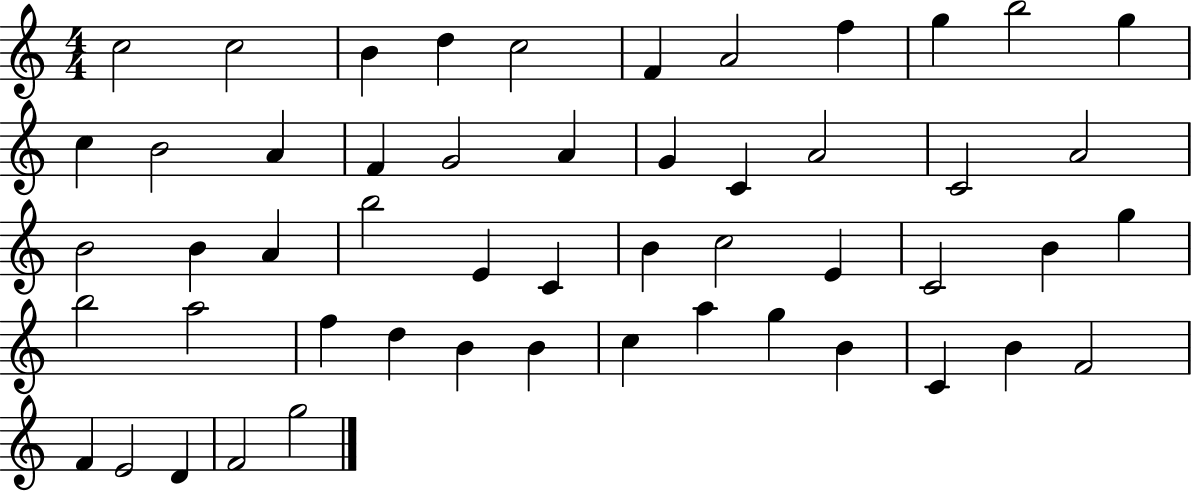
{
  \clef treble
  \numericTimeSignature
  \time 4/4
  \key c \major
  c''2 c''2 | b'4 d''4 c''2 | f'4 a'2 f''4 | g''4 b''2 g''4 | \break c''4 b'2 a'4 | f'4 g'2 a'4 | g'4 c'4 a'2 | c'2 a'2 | \break b'2 b'4 a'4 | b''2 e'4 c'4 | b'4 c''2 e'4 | c'2 b'4 g''4 | \break b''2 a''2 | f''4 d''4 b'4 b'4 | c''4 a''4 g''4 b'4 | c'4 b'4 f'2 | \break f'4 e'2 d'4 | f'2 g''2 | \bar "|."
}